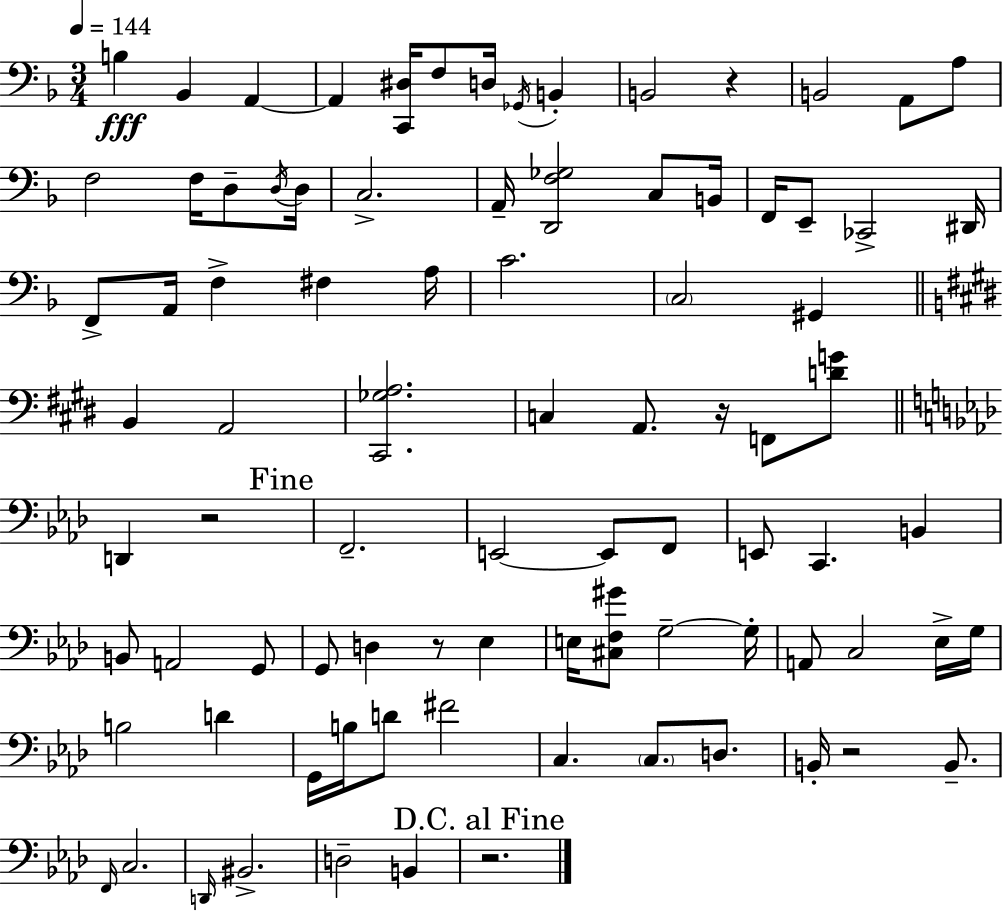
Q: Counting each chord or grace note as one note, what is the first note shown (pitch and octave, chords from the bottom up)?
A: B3